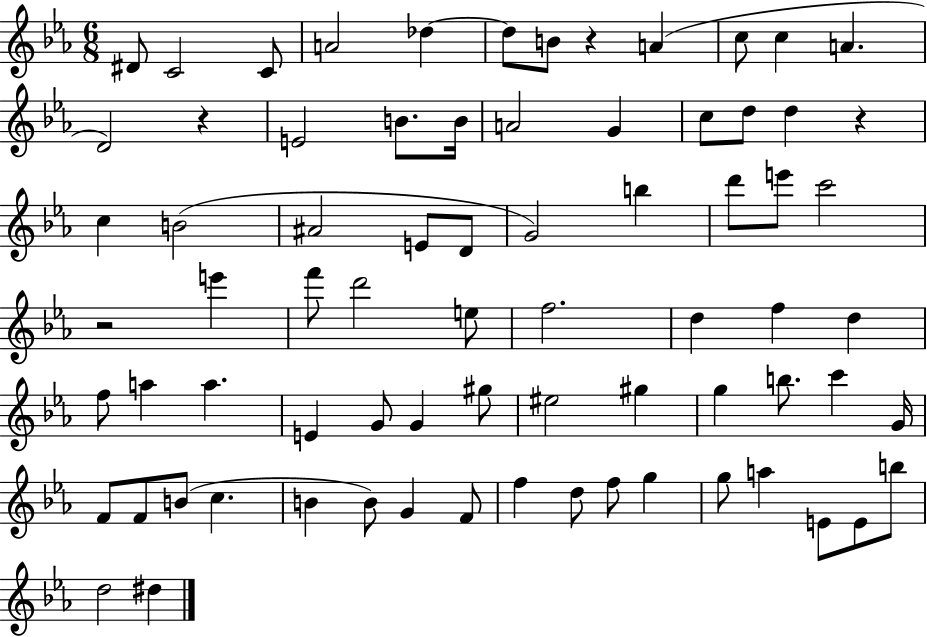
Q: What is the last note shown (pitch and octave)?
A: D#5